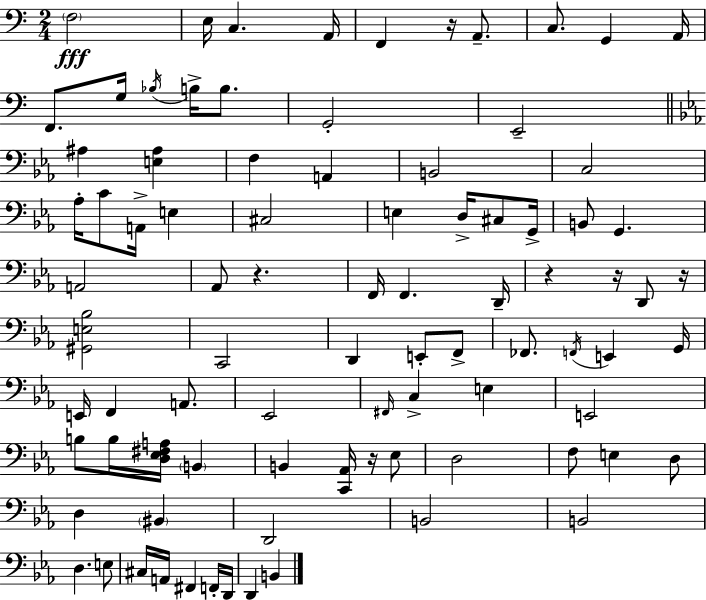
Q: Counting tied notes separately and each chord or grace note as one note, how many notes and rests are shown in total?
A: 87